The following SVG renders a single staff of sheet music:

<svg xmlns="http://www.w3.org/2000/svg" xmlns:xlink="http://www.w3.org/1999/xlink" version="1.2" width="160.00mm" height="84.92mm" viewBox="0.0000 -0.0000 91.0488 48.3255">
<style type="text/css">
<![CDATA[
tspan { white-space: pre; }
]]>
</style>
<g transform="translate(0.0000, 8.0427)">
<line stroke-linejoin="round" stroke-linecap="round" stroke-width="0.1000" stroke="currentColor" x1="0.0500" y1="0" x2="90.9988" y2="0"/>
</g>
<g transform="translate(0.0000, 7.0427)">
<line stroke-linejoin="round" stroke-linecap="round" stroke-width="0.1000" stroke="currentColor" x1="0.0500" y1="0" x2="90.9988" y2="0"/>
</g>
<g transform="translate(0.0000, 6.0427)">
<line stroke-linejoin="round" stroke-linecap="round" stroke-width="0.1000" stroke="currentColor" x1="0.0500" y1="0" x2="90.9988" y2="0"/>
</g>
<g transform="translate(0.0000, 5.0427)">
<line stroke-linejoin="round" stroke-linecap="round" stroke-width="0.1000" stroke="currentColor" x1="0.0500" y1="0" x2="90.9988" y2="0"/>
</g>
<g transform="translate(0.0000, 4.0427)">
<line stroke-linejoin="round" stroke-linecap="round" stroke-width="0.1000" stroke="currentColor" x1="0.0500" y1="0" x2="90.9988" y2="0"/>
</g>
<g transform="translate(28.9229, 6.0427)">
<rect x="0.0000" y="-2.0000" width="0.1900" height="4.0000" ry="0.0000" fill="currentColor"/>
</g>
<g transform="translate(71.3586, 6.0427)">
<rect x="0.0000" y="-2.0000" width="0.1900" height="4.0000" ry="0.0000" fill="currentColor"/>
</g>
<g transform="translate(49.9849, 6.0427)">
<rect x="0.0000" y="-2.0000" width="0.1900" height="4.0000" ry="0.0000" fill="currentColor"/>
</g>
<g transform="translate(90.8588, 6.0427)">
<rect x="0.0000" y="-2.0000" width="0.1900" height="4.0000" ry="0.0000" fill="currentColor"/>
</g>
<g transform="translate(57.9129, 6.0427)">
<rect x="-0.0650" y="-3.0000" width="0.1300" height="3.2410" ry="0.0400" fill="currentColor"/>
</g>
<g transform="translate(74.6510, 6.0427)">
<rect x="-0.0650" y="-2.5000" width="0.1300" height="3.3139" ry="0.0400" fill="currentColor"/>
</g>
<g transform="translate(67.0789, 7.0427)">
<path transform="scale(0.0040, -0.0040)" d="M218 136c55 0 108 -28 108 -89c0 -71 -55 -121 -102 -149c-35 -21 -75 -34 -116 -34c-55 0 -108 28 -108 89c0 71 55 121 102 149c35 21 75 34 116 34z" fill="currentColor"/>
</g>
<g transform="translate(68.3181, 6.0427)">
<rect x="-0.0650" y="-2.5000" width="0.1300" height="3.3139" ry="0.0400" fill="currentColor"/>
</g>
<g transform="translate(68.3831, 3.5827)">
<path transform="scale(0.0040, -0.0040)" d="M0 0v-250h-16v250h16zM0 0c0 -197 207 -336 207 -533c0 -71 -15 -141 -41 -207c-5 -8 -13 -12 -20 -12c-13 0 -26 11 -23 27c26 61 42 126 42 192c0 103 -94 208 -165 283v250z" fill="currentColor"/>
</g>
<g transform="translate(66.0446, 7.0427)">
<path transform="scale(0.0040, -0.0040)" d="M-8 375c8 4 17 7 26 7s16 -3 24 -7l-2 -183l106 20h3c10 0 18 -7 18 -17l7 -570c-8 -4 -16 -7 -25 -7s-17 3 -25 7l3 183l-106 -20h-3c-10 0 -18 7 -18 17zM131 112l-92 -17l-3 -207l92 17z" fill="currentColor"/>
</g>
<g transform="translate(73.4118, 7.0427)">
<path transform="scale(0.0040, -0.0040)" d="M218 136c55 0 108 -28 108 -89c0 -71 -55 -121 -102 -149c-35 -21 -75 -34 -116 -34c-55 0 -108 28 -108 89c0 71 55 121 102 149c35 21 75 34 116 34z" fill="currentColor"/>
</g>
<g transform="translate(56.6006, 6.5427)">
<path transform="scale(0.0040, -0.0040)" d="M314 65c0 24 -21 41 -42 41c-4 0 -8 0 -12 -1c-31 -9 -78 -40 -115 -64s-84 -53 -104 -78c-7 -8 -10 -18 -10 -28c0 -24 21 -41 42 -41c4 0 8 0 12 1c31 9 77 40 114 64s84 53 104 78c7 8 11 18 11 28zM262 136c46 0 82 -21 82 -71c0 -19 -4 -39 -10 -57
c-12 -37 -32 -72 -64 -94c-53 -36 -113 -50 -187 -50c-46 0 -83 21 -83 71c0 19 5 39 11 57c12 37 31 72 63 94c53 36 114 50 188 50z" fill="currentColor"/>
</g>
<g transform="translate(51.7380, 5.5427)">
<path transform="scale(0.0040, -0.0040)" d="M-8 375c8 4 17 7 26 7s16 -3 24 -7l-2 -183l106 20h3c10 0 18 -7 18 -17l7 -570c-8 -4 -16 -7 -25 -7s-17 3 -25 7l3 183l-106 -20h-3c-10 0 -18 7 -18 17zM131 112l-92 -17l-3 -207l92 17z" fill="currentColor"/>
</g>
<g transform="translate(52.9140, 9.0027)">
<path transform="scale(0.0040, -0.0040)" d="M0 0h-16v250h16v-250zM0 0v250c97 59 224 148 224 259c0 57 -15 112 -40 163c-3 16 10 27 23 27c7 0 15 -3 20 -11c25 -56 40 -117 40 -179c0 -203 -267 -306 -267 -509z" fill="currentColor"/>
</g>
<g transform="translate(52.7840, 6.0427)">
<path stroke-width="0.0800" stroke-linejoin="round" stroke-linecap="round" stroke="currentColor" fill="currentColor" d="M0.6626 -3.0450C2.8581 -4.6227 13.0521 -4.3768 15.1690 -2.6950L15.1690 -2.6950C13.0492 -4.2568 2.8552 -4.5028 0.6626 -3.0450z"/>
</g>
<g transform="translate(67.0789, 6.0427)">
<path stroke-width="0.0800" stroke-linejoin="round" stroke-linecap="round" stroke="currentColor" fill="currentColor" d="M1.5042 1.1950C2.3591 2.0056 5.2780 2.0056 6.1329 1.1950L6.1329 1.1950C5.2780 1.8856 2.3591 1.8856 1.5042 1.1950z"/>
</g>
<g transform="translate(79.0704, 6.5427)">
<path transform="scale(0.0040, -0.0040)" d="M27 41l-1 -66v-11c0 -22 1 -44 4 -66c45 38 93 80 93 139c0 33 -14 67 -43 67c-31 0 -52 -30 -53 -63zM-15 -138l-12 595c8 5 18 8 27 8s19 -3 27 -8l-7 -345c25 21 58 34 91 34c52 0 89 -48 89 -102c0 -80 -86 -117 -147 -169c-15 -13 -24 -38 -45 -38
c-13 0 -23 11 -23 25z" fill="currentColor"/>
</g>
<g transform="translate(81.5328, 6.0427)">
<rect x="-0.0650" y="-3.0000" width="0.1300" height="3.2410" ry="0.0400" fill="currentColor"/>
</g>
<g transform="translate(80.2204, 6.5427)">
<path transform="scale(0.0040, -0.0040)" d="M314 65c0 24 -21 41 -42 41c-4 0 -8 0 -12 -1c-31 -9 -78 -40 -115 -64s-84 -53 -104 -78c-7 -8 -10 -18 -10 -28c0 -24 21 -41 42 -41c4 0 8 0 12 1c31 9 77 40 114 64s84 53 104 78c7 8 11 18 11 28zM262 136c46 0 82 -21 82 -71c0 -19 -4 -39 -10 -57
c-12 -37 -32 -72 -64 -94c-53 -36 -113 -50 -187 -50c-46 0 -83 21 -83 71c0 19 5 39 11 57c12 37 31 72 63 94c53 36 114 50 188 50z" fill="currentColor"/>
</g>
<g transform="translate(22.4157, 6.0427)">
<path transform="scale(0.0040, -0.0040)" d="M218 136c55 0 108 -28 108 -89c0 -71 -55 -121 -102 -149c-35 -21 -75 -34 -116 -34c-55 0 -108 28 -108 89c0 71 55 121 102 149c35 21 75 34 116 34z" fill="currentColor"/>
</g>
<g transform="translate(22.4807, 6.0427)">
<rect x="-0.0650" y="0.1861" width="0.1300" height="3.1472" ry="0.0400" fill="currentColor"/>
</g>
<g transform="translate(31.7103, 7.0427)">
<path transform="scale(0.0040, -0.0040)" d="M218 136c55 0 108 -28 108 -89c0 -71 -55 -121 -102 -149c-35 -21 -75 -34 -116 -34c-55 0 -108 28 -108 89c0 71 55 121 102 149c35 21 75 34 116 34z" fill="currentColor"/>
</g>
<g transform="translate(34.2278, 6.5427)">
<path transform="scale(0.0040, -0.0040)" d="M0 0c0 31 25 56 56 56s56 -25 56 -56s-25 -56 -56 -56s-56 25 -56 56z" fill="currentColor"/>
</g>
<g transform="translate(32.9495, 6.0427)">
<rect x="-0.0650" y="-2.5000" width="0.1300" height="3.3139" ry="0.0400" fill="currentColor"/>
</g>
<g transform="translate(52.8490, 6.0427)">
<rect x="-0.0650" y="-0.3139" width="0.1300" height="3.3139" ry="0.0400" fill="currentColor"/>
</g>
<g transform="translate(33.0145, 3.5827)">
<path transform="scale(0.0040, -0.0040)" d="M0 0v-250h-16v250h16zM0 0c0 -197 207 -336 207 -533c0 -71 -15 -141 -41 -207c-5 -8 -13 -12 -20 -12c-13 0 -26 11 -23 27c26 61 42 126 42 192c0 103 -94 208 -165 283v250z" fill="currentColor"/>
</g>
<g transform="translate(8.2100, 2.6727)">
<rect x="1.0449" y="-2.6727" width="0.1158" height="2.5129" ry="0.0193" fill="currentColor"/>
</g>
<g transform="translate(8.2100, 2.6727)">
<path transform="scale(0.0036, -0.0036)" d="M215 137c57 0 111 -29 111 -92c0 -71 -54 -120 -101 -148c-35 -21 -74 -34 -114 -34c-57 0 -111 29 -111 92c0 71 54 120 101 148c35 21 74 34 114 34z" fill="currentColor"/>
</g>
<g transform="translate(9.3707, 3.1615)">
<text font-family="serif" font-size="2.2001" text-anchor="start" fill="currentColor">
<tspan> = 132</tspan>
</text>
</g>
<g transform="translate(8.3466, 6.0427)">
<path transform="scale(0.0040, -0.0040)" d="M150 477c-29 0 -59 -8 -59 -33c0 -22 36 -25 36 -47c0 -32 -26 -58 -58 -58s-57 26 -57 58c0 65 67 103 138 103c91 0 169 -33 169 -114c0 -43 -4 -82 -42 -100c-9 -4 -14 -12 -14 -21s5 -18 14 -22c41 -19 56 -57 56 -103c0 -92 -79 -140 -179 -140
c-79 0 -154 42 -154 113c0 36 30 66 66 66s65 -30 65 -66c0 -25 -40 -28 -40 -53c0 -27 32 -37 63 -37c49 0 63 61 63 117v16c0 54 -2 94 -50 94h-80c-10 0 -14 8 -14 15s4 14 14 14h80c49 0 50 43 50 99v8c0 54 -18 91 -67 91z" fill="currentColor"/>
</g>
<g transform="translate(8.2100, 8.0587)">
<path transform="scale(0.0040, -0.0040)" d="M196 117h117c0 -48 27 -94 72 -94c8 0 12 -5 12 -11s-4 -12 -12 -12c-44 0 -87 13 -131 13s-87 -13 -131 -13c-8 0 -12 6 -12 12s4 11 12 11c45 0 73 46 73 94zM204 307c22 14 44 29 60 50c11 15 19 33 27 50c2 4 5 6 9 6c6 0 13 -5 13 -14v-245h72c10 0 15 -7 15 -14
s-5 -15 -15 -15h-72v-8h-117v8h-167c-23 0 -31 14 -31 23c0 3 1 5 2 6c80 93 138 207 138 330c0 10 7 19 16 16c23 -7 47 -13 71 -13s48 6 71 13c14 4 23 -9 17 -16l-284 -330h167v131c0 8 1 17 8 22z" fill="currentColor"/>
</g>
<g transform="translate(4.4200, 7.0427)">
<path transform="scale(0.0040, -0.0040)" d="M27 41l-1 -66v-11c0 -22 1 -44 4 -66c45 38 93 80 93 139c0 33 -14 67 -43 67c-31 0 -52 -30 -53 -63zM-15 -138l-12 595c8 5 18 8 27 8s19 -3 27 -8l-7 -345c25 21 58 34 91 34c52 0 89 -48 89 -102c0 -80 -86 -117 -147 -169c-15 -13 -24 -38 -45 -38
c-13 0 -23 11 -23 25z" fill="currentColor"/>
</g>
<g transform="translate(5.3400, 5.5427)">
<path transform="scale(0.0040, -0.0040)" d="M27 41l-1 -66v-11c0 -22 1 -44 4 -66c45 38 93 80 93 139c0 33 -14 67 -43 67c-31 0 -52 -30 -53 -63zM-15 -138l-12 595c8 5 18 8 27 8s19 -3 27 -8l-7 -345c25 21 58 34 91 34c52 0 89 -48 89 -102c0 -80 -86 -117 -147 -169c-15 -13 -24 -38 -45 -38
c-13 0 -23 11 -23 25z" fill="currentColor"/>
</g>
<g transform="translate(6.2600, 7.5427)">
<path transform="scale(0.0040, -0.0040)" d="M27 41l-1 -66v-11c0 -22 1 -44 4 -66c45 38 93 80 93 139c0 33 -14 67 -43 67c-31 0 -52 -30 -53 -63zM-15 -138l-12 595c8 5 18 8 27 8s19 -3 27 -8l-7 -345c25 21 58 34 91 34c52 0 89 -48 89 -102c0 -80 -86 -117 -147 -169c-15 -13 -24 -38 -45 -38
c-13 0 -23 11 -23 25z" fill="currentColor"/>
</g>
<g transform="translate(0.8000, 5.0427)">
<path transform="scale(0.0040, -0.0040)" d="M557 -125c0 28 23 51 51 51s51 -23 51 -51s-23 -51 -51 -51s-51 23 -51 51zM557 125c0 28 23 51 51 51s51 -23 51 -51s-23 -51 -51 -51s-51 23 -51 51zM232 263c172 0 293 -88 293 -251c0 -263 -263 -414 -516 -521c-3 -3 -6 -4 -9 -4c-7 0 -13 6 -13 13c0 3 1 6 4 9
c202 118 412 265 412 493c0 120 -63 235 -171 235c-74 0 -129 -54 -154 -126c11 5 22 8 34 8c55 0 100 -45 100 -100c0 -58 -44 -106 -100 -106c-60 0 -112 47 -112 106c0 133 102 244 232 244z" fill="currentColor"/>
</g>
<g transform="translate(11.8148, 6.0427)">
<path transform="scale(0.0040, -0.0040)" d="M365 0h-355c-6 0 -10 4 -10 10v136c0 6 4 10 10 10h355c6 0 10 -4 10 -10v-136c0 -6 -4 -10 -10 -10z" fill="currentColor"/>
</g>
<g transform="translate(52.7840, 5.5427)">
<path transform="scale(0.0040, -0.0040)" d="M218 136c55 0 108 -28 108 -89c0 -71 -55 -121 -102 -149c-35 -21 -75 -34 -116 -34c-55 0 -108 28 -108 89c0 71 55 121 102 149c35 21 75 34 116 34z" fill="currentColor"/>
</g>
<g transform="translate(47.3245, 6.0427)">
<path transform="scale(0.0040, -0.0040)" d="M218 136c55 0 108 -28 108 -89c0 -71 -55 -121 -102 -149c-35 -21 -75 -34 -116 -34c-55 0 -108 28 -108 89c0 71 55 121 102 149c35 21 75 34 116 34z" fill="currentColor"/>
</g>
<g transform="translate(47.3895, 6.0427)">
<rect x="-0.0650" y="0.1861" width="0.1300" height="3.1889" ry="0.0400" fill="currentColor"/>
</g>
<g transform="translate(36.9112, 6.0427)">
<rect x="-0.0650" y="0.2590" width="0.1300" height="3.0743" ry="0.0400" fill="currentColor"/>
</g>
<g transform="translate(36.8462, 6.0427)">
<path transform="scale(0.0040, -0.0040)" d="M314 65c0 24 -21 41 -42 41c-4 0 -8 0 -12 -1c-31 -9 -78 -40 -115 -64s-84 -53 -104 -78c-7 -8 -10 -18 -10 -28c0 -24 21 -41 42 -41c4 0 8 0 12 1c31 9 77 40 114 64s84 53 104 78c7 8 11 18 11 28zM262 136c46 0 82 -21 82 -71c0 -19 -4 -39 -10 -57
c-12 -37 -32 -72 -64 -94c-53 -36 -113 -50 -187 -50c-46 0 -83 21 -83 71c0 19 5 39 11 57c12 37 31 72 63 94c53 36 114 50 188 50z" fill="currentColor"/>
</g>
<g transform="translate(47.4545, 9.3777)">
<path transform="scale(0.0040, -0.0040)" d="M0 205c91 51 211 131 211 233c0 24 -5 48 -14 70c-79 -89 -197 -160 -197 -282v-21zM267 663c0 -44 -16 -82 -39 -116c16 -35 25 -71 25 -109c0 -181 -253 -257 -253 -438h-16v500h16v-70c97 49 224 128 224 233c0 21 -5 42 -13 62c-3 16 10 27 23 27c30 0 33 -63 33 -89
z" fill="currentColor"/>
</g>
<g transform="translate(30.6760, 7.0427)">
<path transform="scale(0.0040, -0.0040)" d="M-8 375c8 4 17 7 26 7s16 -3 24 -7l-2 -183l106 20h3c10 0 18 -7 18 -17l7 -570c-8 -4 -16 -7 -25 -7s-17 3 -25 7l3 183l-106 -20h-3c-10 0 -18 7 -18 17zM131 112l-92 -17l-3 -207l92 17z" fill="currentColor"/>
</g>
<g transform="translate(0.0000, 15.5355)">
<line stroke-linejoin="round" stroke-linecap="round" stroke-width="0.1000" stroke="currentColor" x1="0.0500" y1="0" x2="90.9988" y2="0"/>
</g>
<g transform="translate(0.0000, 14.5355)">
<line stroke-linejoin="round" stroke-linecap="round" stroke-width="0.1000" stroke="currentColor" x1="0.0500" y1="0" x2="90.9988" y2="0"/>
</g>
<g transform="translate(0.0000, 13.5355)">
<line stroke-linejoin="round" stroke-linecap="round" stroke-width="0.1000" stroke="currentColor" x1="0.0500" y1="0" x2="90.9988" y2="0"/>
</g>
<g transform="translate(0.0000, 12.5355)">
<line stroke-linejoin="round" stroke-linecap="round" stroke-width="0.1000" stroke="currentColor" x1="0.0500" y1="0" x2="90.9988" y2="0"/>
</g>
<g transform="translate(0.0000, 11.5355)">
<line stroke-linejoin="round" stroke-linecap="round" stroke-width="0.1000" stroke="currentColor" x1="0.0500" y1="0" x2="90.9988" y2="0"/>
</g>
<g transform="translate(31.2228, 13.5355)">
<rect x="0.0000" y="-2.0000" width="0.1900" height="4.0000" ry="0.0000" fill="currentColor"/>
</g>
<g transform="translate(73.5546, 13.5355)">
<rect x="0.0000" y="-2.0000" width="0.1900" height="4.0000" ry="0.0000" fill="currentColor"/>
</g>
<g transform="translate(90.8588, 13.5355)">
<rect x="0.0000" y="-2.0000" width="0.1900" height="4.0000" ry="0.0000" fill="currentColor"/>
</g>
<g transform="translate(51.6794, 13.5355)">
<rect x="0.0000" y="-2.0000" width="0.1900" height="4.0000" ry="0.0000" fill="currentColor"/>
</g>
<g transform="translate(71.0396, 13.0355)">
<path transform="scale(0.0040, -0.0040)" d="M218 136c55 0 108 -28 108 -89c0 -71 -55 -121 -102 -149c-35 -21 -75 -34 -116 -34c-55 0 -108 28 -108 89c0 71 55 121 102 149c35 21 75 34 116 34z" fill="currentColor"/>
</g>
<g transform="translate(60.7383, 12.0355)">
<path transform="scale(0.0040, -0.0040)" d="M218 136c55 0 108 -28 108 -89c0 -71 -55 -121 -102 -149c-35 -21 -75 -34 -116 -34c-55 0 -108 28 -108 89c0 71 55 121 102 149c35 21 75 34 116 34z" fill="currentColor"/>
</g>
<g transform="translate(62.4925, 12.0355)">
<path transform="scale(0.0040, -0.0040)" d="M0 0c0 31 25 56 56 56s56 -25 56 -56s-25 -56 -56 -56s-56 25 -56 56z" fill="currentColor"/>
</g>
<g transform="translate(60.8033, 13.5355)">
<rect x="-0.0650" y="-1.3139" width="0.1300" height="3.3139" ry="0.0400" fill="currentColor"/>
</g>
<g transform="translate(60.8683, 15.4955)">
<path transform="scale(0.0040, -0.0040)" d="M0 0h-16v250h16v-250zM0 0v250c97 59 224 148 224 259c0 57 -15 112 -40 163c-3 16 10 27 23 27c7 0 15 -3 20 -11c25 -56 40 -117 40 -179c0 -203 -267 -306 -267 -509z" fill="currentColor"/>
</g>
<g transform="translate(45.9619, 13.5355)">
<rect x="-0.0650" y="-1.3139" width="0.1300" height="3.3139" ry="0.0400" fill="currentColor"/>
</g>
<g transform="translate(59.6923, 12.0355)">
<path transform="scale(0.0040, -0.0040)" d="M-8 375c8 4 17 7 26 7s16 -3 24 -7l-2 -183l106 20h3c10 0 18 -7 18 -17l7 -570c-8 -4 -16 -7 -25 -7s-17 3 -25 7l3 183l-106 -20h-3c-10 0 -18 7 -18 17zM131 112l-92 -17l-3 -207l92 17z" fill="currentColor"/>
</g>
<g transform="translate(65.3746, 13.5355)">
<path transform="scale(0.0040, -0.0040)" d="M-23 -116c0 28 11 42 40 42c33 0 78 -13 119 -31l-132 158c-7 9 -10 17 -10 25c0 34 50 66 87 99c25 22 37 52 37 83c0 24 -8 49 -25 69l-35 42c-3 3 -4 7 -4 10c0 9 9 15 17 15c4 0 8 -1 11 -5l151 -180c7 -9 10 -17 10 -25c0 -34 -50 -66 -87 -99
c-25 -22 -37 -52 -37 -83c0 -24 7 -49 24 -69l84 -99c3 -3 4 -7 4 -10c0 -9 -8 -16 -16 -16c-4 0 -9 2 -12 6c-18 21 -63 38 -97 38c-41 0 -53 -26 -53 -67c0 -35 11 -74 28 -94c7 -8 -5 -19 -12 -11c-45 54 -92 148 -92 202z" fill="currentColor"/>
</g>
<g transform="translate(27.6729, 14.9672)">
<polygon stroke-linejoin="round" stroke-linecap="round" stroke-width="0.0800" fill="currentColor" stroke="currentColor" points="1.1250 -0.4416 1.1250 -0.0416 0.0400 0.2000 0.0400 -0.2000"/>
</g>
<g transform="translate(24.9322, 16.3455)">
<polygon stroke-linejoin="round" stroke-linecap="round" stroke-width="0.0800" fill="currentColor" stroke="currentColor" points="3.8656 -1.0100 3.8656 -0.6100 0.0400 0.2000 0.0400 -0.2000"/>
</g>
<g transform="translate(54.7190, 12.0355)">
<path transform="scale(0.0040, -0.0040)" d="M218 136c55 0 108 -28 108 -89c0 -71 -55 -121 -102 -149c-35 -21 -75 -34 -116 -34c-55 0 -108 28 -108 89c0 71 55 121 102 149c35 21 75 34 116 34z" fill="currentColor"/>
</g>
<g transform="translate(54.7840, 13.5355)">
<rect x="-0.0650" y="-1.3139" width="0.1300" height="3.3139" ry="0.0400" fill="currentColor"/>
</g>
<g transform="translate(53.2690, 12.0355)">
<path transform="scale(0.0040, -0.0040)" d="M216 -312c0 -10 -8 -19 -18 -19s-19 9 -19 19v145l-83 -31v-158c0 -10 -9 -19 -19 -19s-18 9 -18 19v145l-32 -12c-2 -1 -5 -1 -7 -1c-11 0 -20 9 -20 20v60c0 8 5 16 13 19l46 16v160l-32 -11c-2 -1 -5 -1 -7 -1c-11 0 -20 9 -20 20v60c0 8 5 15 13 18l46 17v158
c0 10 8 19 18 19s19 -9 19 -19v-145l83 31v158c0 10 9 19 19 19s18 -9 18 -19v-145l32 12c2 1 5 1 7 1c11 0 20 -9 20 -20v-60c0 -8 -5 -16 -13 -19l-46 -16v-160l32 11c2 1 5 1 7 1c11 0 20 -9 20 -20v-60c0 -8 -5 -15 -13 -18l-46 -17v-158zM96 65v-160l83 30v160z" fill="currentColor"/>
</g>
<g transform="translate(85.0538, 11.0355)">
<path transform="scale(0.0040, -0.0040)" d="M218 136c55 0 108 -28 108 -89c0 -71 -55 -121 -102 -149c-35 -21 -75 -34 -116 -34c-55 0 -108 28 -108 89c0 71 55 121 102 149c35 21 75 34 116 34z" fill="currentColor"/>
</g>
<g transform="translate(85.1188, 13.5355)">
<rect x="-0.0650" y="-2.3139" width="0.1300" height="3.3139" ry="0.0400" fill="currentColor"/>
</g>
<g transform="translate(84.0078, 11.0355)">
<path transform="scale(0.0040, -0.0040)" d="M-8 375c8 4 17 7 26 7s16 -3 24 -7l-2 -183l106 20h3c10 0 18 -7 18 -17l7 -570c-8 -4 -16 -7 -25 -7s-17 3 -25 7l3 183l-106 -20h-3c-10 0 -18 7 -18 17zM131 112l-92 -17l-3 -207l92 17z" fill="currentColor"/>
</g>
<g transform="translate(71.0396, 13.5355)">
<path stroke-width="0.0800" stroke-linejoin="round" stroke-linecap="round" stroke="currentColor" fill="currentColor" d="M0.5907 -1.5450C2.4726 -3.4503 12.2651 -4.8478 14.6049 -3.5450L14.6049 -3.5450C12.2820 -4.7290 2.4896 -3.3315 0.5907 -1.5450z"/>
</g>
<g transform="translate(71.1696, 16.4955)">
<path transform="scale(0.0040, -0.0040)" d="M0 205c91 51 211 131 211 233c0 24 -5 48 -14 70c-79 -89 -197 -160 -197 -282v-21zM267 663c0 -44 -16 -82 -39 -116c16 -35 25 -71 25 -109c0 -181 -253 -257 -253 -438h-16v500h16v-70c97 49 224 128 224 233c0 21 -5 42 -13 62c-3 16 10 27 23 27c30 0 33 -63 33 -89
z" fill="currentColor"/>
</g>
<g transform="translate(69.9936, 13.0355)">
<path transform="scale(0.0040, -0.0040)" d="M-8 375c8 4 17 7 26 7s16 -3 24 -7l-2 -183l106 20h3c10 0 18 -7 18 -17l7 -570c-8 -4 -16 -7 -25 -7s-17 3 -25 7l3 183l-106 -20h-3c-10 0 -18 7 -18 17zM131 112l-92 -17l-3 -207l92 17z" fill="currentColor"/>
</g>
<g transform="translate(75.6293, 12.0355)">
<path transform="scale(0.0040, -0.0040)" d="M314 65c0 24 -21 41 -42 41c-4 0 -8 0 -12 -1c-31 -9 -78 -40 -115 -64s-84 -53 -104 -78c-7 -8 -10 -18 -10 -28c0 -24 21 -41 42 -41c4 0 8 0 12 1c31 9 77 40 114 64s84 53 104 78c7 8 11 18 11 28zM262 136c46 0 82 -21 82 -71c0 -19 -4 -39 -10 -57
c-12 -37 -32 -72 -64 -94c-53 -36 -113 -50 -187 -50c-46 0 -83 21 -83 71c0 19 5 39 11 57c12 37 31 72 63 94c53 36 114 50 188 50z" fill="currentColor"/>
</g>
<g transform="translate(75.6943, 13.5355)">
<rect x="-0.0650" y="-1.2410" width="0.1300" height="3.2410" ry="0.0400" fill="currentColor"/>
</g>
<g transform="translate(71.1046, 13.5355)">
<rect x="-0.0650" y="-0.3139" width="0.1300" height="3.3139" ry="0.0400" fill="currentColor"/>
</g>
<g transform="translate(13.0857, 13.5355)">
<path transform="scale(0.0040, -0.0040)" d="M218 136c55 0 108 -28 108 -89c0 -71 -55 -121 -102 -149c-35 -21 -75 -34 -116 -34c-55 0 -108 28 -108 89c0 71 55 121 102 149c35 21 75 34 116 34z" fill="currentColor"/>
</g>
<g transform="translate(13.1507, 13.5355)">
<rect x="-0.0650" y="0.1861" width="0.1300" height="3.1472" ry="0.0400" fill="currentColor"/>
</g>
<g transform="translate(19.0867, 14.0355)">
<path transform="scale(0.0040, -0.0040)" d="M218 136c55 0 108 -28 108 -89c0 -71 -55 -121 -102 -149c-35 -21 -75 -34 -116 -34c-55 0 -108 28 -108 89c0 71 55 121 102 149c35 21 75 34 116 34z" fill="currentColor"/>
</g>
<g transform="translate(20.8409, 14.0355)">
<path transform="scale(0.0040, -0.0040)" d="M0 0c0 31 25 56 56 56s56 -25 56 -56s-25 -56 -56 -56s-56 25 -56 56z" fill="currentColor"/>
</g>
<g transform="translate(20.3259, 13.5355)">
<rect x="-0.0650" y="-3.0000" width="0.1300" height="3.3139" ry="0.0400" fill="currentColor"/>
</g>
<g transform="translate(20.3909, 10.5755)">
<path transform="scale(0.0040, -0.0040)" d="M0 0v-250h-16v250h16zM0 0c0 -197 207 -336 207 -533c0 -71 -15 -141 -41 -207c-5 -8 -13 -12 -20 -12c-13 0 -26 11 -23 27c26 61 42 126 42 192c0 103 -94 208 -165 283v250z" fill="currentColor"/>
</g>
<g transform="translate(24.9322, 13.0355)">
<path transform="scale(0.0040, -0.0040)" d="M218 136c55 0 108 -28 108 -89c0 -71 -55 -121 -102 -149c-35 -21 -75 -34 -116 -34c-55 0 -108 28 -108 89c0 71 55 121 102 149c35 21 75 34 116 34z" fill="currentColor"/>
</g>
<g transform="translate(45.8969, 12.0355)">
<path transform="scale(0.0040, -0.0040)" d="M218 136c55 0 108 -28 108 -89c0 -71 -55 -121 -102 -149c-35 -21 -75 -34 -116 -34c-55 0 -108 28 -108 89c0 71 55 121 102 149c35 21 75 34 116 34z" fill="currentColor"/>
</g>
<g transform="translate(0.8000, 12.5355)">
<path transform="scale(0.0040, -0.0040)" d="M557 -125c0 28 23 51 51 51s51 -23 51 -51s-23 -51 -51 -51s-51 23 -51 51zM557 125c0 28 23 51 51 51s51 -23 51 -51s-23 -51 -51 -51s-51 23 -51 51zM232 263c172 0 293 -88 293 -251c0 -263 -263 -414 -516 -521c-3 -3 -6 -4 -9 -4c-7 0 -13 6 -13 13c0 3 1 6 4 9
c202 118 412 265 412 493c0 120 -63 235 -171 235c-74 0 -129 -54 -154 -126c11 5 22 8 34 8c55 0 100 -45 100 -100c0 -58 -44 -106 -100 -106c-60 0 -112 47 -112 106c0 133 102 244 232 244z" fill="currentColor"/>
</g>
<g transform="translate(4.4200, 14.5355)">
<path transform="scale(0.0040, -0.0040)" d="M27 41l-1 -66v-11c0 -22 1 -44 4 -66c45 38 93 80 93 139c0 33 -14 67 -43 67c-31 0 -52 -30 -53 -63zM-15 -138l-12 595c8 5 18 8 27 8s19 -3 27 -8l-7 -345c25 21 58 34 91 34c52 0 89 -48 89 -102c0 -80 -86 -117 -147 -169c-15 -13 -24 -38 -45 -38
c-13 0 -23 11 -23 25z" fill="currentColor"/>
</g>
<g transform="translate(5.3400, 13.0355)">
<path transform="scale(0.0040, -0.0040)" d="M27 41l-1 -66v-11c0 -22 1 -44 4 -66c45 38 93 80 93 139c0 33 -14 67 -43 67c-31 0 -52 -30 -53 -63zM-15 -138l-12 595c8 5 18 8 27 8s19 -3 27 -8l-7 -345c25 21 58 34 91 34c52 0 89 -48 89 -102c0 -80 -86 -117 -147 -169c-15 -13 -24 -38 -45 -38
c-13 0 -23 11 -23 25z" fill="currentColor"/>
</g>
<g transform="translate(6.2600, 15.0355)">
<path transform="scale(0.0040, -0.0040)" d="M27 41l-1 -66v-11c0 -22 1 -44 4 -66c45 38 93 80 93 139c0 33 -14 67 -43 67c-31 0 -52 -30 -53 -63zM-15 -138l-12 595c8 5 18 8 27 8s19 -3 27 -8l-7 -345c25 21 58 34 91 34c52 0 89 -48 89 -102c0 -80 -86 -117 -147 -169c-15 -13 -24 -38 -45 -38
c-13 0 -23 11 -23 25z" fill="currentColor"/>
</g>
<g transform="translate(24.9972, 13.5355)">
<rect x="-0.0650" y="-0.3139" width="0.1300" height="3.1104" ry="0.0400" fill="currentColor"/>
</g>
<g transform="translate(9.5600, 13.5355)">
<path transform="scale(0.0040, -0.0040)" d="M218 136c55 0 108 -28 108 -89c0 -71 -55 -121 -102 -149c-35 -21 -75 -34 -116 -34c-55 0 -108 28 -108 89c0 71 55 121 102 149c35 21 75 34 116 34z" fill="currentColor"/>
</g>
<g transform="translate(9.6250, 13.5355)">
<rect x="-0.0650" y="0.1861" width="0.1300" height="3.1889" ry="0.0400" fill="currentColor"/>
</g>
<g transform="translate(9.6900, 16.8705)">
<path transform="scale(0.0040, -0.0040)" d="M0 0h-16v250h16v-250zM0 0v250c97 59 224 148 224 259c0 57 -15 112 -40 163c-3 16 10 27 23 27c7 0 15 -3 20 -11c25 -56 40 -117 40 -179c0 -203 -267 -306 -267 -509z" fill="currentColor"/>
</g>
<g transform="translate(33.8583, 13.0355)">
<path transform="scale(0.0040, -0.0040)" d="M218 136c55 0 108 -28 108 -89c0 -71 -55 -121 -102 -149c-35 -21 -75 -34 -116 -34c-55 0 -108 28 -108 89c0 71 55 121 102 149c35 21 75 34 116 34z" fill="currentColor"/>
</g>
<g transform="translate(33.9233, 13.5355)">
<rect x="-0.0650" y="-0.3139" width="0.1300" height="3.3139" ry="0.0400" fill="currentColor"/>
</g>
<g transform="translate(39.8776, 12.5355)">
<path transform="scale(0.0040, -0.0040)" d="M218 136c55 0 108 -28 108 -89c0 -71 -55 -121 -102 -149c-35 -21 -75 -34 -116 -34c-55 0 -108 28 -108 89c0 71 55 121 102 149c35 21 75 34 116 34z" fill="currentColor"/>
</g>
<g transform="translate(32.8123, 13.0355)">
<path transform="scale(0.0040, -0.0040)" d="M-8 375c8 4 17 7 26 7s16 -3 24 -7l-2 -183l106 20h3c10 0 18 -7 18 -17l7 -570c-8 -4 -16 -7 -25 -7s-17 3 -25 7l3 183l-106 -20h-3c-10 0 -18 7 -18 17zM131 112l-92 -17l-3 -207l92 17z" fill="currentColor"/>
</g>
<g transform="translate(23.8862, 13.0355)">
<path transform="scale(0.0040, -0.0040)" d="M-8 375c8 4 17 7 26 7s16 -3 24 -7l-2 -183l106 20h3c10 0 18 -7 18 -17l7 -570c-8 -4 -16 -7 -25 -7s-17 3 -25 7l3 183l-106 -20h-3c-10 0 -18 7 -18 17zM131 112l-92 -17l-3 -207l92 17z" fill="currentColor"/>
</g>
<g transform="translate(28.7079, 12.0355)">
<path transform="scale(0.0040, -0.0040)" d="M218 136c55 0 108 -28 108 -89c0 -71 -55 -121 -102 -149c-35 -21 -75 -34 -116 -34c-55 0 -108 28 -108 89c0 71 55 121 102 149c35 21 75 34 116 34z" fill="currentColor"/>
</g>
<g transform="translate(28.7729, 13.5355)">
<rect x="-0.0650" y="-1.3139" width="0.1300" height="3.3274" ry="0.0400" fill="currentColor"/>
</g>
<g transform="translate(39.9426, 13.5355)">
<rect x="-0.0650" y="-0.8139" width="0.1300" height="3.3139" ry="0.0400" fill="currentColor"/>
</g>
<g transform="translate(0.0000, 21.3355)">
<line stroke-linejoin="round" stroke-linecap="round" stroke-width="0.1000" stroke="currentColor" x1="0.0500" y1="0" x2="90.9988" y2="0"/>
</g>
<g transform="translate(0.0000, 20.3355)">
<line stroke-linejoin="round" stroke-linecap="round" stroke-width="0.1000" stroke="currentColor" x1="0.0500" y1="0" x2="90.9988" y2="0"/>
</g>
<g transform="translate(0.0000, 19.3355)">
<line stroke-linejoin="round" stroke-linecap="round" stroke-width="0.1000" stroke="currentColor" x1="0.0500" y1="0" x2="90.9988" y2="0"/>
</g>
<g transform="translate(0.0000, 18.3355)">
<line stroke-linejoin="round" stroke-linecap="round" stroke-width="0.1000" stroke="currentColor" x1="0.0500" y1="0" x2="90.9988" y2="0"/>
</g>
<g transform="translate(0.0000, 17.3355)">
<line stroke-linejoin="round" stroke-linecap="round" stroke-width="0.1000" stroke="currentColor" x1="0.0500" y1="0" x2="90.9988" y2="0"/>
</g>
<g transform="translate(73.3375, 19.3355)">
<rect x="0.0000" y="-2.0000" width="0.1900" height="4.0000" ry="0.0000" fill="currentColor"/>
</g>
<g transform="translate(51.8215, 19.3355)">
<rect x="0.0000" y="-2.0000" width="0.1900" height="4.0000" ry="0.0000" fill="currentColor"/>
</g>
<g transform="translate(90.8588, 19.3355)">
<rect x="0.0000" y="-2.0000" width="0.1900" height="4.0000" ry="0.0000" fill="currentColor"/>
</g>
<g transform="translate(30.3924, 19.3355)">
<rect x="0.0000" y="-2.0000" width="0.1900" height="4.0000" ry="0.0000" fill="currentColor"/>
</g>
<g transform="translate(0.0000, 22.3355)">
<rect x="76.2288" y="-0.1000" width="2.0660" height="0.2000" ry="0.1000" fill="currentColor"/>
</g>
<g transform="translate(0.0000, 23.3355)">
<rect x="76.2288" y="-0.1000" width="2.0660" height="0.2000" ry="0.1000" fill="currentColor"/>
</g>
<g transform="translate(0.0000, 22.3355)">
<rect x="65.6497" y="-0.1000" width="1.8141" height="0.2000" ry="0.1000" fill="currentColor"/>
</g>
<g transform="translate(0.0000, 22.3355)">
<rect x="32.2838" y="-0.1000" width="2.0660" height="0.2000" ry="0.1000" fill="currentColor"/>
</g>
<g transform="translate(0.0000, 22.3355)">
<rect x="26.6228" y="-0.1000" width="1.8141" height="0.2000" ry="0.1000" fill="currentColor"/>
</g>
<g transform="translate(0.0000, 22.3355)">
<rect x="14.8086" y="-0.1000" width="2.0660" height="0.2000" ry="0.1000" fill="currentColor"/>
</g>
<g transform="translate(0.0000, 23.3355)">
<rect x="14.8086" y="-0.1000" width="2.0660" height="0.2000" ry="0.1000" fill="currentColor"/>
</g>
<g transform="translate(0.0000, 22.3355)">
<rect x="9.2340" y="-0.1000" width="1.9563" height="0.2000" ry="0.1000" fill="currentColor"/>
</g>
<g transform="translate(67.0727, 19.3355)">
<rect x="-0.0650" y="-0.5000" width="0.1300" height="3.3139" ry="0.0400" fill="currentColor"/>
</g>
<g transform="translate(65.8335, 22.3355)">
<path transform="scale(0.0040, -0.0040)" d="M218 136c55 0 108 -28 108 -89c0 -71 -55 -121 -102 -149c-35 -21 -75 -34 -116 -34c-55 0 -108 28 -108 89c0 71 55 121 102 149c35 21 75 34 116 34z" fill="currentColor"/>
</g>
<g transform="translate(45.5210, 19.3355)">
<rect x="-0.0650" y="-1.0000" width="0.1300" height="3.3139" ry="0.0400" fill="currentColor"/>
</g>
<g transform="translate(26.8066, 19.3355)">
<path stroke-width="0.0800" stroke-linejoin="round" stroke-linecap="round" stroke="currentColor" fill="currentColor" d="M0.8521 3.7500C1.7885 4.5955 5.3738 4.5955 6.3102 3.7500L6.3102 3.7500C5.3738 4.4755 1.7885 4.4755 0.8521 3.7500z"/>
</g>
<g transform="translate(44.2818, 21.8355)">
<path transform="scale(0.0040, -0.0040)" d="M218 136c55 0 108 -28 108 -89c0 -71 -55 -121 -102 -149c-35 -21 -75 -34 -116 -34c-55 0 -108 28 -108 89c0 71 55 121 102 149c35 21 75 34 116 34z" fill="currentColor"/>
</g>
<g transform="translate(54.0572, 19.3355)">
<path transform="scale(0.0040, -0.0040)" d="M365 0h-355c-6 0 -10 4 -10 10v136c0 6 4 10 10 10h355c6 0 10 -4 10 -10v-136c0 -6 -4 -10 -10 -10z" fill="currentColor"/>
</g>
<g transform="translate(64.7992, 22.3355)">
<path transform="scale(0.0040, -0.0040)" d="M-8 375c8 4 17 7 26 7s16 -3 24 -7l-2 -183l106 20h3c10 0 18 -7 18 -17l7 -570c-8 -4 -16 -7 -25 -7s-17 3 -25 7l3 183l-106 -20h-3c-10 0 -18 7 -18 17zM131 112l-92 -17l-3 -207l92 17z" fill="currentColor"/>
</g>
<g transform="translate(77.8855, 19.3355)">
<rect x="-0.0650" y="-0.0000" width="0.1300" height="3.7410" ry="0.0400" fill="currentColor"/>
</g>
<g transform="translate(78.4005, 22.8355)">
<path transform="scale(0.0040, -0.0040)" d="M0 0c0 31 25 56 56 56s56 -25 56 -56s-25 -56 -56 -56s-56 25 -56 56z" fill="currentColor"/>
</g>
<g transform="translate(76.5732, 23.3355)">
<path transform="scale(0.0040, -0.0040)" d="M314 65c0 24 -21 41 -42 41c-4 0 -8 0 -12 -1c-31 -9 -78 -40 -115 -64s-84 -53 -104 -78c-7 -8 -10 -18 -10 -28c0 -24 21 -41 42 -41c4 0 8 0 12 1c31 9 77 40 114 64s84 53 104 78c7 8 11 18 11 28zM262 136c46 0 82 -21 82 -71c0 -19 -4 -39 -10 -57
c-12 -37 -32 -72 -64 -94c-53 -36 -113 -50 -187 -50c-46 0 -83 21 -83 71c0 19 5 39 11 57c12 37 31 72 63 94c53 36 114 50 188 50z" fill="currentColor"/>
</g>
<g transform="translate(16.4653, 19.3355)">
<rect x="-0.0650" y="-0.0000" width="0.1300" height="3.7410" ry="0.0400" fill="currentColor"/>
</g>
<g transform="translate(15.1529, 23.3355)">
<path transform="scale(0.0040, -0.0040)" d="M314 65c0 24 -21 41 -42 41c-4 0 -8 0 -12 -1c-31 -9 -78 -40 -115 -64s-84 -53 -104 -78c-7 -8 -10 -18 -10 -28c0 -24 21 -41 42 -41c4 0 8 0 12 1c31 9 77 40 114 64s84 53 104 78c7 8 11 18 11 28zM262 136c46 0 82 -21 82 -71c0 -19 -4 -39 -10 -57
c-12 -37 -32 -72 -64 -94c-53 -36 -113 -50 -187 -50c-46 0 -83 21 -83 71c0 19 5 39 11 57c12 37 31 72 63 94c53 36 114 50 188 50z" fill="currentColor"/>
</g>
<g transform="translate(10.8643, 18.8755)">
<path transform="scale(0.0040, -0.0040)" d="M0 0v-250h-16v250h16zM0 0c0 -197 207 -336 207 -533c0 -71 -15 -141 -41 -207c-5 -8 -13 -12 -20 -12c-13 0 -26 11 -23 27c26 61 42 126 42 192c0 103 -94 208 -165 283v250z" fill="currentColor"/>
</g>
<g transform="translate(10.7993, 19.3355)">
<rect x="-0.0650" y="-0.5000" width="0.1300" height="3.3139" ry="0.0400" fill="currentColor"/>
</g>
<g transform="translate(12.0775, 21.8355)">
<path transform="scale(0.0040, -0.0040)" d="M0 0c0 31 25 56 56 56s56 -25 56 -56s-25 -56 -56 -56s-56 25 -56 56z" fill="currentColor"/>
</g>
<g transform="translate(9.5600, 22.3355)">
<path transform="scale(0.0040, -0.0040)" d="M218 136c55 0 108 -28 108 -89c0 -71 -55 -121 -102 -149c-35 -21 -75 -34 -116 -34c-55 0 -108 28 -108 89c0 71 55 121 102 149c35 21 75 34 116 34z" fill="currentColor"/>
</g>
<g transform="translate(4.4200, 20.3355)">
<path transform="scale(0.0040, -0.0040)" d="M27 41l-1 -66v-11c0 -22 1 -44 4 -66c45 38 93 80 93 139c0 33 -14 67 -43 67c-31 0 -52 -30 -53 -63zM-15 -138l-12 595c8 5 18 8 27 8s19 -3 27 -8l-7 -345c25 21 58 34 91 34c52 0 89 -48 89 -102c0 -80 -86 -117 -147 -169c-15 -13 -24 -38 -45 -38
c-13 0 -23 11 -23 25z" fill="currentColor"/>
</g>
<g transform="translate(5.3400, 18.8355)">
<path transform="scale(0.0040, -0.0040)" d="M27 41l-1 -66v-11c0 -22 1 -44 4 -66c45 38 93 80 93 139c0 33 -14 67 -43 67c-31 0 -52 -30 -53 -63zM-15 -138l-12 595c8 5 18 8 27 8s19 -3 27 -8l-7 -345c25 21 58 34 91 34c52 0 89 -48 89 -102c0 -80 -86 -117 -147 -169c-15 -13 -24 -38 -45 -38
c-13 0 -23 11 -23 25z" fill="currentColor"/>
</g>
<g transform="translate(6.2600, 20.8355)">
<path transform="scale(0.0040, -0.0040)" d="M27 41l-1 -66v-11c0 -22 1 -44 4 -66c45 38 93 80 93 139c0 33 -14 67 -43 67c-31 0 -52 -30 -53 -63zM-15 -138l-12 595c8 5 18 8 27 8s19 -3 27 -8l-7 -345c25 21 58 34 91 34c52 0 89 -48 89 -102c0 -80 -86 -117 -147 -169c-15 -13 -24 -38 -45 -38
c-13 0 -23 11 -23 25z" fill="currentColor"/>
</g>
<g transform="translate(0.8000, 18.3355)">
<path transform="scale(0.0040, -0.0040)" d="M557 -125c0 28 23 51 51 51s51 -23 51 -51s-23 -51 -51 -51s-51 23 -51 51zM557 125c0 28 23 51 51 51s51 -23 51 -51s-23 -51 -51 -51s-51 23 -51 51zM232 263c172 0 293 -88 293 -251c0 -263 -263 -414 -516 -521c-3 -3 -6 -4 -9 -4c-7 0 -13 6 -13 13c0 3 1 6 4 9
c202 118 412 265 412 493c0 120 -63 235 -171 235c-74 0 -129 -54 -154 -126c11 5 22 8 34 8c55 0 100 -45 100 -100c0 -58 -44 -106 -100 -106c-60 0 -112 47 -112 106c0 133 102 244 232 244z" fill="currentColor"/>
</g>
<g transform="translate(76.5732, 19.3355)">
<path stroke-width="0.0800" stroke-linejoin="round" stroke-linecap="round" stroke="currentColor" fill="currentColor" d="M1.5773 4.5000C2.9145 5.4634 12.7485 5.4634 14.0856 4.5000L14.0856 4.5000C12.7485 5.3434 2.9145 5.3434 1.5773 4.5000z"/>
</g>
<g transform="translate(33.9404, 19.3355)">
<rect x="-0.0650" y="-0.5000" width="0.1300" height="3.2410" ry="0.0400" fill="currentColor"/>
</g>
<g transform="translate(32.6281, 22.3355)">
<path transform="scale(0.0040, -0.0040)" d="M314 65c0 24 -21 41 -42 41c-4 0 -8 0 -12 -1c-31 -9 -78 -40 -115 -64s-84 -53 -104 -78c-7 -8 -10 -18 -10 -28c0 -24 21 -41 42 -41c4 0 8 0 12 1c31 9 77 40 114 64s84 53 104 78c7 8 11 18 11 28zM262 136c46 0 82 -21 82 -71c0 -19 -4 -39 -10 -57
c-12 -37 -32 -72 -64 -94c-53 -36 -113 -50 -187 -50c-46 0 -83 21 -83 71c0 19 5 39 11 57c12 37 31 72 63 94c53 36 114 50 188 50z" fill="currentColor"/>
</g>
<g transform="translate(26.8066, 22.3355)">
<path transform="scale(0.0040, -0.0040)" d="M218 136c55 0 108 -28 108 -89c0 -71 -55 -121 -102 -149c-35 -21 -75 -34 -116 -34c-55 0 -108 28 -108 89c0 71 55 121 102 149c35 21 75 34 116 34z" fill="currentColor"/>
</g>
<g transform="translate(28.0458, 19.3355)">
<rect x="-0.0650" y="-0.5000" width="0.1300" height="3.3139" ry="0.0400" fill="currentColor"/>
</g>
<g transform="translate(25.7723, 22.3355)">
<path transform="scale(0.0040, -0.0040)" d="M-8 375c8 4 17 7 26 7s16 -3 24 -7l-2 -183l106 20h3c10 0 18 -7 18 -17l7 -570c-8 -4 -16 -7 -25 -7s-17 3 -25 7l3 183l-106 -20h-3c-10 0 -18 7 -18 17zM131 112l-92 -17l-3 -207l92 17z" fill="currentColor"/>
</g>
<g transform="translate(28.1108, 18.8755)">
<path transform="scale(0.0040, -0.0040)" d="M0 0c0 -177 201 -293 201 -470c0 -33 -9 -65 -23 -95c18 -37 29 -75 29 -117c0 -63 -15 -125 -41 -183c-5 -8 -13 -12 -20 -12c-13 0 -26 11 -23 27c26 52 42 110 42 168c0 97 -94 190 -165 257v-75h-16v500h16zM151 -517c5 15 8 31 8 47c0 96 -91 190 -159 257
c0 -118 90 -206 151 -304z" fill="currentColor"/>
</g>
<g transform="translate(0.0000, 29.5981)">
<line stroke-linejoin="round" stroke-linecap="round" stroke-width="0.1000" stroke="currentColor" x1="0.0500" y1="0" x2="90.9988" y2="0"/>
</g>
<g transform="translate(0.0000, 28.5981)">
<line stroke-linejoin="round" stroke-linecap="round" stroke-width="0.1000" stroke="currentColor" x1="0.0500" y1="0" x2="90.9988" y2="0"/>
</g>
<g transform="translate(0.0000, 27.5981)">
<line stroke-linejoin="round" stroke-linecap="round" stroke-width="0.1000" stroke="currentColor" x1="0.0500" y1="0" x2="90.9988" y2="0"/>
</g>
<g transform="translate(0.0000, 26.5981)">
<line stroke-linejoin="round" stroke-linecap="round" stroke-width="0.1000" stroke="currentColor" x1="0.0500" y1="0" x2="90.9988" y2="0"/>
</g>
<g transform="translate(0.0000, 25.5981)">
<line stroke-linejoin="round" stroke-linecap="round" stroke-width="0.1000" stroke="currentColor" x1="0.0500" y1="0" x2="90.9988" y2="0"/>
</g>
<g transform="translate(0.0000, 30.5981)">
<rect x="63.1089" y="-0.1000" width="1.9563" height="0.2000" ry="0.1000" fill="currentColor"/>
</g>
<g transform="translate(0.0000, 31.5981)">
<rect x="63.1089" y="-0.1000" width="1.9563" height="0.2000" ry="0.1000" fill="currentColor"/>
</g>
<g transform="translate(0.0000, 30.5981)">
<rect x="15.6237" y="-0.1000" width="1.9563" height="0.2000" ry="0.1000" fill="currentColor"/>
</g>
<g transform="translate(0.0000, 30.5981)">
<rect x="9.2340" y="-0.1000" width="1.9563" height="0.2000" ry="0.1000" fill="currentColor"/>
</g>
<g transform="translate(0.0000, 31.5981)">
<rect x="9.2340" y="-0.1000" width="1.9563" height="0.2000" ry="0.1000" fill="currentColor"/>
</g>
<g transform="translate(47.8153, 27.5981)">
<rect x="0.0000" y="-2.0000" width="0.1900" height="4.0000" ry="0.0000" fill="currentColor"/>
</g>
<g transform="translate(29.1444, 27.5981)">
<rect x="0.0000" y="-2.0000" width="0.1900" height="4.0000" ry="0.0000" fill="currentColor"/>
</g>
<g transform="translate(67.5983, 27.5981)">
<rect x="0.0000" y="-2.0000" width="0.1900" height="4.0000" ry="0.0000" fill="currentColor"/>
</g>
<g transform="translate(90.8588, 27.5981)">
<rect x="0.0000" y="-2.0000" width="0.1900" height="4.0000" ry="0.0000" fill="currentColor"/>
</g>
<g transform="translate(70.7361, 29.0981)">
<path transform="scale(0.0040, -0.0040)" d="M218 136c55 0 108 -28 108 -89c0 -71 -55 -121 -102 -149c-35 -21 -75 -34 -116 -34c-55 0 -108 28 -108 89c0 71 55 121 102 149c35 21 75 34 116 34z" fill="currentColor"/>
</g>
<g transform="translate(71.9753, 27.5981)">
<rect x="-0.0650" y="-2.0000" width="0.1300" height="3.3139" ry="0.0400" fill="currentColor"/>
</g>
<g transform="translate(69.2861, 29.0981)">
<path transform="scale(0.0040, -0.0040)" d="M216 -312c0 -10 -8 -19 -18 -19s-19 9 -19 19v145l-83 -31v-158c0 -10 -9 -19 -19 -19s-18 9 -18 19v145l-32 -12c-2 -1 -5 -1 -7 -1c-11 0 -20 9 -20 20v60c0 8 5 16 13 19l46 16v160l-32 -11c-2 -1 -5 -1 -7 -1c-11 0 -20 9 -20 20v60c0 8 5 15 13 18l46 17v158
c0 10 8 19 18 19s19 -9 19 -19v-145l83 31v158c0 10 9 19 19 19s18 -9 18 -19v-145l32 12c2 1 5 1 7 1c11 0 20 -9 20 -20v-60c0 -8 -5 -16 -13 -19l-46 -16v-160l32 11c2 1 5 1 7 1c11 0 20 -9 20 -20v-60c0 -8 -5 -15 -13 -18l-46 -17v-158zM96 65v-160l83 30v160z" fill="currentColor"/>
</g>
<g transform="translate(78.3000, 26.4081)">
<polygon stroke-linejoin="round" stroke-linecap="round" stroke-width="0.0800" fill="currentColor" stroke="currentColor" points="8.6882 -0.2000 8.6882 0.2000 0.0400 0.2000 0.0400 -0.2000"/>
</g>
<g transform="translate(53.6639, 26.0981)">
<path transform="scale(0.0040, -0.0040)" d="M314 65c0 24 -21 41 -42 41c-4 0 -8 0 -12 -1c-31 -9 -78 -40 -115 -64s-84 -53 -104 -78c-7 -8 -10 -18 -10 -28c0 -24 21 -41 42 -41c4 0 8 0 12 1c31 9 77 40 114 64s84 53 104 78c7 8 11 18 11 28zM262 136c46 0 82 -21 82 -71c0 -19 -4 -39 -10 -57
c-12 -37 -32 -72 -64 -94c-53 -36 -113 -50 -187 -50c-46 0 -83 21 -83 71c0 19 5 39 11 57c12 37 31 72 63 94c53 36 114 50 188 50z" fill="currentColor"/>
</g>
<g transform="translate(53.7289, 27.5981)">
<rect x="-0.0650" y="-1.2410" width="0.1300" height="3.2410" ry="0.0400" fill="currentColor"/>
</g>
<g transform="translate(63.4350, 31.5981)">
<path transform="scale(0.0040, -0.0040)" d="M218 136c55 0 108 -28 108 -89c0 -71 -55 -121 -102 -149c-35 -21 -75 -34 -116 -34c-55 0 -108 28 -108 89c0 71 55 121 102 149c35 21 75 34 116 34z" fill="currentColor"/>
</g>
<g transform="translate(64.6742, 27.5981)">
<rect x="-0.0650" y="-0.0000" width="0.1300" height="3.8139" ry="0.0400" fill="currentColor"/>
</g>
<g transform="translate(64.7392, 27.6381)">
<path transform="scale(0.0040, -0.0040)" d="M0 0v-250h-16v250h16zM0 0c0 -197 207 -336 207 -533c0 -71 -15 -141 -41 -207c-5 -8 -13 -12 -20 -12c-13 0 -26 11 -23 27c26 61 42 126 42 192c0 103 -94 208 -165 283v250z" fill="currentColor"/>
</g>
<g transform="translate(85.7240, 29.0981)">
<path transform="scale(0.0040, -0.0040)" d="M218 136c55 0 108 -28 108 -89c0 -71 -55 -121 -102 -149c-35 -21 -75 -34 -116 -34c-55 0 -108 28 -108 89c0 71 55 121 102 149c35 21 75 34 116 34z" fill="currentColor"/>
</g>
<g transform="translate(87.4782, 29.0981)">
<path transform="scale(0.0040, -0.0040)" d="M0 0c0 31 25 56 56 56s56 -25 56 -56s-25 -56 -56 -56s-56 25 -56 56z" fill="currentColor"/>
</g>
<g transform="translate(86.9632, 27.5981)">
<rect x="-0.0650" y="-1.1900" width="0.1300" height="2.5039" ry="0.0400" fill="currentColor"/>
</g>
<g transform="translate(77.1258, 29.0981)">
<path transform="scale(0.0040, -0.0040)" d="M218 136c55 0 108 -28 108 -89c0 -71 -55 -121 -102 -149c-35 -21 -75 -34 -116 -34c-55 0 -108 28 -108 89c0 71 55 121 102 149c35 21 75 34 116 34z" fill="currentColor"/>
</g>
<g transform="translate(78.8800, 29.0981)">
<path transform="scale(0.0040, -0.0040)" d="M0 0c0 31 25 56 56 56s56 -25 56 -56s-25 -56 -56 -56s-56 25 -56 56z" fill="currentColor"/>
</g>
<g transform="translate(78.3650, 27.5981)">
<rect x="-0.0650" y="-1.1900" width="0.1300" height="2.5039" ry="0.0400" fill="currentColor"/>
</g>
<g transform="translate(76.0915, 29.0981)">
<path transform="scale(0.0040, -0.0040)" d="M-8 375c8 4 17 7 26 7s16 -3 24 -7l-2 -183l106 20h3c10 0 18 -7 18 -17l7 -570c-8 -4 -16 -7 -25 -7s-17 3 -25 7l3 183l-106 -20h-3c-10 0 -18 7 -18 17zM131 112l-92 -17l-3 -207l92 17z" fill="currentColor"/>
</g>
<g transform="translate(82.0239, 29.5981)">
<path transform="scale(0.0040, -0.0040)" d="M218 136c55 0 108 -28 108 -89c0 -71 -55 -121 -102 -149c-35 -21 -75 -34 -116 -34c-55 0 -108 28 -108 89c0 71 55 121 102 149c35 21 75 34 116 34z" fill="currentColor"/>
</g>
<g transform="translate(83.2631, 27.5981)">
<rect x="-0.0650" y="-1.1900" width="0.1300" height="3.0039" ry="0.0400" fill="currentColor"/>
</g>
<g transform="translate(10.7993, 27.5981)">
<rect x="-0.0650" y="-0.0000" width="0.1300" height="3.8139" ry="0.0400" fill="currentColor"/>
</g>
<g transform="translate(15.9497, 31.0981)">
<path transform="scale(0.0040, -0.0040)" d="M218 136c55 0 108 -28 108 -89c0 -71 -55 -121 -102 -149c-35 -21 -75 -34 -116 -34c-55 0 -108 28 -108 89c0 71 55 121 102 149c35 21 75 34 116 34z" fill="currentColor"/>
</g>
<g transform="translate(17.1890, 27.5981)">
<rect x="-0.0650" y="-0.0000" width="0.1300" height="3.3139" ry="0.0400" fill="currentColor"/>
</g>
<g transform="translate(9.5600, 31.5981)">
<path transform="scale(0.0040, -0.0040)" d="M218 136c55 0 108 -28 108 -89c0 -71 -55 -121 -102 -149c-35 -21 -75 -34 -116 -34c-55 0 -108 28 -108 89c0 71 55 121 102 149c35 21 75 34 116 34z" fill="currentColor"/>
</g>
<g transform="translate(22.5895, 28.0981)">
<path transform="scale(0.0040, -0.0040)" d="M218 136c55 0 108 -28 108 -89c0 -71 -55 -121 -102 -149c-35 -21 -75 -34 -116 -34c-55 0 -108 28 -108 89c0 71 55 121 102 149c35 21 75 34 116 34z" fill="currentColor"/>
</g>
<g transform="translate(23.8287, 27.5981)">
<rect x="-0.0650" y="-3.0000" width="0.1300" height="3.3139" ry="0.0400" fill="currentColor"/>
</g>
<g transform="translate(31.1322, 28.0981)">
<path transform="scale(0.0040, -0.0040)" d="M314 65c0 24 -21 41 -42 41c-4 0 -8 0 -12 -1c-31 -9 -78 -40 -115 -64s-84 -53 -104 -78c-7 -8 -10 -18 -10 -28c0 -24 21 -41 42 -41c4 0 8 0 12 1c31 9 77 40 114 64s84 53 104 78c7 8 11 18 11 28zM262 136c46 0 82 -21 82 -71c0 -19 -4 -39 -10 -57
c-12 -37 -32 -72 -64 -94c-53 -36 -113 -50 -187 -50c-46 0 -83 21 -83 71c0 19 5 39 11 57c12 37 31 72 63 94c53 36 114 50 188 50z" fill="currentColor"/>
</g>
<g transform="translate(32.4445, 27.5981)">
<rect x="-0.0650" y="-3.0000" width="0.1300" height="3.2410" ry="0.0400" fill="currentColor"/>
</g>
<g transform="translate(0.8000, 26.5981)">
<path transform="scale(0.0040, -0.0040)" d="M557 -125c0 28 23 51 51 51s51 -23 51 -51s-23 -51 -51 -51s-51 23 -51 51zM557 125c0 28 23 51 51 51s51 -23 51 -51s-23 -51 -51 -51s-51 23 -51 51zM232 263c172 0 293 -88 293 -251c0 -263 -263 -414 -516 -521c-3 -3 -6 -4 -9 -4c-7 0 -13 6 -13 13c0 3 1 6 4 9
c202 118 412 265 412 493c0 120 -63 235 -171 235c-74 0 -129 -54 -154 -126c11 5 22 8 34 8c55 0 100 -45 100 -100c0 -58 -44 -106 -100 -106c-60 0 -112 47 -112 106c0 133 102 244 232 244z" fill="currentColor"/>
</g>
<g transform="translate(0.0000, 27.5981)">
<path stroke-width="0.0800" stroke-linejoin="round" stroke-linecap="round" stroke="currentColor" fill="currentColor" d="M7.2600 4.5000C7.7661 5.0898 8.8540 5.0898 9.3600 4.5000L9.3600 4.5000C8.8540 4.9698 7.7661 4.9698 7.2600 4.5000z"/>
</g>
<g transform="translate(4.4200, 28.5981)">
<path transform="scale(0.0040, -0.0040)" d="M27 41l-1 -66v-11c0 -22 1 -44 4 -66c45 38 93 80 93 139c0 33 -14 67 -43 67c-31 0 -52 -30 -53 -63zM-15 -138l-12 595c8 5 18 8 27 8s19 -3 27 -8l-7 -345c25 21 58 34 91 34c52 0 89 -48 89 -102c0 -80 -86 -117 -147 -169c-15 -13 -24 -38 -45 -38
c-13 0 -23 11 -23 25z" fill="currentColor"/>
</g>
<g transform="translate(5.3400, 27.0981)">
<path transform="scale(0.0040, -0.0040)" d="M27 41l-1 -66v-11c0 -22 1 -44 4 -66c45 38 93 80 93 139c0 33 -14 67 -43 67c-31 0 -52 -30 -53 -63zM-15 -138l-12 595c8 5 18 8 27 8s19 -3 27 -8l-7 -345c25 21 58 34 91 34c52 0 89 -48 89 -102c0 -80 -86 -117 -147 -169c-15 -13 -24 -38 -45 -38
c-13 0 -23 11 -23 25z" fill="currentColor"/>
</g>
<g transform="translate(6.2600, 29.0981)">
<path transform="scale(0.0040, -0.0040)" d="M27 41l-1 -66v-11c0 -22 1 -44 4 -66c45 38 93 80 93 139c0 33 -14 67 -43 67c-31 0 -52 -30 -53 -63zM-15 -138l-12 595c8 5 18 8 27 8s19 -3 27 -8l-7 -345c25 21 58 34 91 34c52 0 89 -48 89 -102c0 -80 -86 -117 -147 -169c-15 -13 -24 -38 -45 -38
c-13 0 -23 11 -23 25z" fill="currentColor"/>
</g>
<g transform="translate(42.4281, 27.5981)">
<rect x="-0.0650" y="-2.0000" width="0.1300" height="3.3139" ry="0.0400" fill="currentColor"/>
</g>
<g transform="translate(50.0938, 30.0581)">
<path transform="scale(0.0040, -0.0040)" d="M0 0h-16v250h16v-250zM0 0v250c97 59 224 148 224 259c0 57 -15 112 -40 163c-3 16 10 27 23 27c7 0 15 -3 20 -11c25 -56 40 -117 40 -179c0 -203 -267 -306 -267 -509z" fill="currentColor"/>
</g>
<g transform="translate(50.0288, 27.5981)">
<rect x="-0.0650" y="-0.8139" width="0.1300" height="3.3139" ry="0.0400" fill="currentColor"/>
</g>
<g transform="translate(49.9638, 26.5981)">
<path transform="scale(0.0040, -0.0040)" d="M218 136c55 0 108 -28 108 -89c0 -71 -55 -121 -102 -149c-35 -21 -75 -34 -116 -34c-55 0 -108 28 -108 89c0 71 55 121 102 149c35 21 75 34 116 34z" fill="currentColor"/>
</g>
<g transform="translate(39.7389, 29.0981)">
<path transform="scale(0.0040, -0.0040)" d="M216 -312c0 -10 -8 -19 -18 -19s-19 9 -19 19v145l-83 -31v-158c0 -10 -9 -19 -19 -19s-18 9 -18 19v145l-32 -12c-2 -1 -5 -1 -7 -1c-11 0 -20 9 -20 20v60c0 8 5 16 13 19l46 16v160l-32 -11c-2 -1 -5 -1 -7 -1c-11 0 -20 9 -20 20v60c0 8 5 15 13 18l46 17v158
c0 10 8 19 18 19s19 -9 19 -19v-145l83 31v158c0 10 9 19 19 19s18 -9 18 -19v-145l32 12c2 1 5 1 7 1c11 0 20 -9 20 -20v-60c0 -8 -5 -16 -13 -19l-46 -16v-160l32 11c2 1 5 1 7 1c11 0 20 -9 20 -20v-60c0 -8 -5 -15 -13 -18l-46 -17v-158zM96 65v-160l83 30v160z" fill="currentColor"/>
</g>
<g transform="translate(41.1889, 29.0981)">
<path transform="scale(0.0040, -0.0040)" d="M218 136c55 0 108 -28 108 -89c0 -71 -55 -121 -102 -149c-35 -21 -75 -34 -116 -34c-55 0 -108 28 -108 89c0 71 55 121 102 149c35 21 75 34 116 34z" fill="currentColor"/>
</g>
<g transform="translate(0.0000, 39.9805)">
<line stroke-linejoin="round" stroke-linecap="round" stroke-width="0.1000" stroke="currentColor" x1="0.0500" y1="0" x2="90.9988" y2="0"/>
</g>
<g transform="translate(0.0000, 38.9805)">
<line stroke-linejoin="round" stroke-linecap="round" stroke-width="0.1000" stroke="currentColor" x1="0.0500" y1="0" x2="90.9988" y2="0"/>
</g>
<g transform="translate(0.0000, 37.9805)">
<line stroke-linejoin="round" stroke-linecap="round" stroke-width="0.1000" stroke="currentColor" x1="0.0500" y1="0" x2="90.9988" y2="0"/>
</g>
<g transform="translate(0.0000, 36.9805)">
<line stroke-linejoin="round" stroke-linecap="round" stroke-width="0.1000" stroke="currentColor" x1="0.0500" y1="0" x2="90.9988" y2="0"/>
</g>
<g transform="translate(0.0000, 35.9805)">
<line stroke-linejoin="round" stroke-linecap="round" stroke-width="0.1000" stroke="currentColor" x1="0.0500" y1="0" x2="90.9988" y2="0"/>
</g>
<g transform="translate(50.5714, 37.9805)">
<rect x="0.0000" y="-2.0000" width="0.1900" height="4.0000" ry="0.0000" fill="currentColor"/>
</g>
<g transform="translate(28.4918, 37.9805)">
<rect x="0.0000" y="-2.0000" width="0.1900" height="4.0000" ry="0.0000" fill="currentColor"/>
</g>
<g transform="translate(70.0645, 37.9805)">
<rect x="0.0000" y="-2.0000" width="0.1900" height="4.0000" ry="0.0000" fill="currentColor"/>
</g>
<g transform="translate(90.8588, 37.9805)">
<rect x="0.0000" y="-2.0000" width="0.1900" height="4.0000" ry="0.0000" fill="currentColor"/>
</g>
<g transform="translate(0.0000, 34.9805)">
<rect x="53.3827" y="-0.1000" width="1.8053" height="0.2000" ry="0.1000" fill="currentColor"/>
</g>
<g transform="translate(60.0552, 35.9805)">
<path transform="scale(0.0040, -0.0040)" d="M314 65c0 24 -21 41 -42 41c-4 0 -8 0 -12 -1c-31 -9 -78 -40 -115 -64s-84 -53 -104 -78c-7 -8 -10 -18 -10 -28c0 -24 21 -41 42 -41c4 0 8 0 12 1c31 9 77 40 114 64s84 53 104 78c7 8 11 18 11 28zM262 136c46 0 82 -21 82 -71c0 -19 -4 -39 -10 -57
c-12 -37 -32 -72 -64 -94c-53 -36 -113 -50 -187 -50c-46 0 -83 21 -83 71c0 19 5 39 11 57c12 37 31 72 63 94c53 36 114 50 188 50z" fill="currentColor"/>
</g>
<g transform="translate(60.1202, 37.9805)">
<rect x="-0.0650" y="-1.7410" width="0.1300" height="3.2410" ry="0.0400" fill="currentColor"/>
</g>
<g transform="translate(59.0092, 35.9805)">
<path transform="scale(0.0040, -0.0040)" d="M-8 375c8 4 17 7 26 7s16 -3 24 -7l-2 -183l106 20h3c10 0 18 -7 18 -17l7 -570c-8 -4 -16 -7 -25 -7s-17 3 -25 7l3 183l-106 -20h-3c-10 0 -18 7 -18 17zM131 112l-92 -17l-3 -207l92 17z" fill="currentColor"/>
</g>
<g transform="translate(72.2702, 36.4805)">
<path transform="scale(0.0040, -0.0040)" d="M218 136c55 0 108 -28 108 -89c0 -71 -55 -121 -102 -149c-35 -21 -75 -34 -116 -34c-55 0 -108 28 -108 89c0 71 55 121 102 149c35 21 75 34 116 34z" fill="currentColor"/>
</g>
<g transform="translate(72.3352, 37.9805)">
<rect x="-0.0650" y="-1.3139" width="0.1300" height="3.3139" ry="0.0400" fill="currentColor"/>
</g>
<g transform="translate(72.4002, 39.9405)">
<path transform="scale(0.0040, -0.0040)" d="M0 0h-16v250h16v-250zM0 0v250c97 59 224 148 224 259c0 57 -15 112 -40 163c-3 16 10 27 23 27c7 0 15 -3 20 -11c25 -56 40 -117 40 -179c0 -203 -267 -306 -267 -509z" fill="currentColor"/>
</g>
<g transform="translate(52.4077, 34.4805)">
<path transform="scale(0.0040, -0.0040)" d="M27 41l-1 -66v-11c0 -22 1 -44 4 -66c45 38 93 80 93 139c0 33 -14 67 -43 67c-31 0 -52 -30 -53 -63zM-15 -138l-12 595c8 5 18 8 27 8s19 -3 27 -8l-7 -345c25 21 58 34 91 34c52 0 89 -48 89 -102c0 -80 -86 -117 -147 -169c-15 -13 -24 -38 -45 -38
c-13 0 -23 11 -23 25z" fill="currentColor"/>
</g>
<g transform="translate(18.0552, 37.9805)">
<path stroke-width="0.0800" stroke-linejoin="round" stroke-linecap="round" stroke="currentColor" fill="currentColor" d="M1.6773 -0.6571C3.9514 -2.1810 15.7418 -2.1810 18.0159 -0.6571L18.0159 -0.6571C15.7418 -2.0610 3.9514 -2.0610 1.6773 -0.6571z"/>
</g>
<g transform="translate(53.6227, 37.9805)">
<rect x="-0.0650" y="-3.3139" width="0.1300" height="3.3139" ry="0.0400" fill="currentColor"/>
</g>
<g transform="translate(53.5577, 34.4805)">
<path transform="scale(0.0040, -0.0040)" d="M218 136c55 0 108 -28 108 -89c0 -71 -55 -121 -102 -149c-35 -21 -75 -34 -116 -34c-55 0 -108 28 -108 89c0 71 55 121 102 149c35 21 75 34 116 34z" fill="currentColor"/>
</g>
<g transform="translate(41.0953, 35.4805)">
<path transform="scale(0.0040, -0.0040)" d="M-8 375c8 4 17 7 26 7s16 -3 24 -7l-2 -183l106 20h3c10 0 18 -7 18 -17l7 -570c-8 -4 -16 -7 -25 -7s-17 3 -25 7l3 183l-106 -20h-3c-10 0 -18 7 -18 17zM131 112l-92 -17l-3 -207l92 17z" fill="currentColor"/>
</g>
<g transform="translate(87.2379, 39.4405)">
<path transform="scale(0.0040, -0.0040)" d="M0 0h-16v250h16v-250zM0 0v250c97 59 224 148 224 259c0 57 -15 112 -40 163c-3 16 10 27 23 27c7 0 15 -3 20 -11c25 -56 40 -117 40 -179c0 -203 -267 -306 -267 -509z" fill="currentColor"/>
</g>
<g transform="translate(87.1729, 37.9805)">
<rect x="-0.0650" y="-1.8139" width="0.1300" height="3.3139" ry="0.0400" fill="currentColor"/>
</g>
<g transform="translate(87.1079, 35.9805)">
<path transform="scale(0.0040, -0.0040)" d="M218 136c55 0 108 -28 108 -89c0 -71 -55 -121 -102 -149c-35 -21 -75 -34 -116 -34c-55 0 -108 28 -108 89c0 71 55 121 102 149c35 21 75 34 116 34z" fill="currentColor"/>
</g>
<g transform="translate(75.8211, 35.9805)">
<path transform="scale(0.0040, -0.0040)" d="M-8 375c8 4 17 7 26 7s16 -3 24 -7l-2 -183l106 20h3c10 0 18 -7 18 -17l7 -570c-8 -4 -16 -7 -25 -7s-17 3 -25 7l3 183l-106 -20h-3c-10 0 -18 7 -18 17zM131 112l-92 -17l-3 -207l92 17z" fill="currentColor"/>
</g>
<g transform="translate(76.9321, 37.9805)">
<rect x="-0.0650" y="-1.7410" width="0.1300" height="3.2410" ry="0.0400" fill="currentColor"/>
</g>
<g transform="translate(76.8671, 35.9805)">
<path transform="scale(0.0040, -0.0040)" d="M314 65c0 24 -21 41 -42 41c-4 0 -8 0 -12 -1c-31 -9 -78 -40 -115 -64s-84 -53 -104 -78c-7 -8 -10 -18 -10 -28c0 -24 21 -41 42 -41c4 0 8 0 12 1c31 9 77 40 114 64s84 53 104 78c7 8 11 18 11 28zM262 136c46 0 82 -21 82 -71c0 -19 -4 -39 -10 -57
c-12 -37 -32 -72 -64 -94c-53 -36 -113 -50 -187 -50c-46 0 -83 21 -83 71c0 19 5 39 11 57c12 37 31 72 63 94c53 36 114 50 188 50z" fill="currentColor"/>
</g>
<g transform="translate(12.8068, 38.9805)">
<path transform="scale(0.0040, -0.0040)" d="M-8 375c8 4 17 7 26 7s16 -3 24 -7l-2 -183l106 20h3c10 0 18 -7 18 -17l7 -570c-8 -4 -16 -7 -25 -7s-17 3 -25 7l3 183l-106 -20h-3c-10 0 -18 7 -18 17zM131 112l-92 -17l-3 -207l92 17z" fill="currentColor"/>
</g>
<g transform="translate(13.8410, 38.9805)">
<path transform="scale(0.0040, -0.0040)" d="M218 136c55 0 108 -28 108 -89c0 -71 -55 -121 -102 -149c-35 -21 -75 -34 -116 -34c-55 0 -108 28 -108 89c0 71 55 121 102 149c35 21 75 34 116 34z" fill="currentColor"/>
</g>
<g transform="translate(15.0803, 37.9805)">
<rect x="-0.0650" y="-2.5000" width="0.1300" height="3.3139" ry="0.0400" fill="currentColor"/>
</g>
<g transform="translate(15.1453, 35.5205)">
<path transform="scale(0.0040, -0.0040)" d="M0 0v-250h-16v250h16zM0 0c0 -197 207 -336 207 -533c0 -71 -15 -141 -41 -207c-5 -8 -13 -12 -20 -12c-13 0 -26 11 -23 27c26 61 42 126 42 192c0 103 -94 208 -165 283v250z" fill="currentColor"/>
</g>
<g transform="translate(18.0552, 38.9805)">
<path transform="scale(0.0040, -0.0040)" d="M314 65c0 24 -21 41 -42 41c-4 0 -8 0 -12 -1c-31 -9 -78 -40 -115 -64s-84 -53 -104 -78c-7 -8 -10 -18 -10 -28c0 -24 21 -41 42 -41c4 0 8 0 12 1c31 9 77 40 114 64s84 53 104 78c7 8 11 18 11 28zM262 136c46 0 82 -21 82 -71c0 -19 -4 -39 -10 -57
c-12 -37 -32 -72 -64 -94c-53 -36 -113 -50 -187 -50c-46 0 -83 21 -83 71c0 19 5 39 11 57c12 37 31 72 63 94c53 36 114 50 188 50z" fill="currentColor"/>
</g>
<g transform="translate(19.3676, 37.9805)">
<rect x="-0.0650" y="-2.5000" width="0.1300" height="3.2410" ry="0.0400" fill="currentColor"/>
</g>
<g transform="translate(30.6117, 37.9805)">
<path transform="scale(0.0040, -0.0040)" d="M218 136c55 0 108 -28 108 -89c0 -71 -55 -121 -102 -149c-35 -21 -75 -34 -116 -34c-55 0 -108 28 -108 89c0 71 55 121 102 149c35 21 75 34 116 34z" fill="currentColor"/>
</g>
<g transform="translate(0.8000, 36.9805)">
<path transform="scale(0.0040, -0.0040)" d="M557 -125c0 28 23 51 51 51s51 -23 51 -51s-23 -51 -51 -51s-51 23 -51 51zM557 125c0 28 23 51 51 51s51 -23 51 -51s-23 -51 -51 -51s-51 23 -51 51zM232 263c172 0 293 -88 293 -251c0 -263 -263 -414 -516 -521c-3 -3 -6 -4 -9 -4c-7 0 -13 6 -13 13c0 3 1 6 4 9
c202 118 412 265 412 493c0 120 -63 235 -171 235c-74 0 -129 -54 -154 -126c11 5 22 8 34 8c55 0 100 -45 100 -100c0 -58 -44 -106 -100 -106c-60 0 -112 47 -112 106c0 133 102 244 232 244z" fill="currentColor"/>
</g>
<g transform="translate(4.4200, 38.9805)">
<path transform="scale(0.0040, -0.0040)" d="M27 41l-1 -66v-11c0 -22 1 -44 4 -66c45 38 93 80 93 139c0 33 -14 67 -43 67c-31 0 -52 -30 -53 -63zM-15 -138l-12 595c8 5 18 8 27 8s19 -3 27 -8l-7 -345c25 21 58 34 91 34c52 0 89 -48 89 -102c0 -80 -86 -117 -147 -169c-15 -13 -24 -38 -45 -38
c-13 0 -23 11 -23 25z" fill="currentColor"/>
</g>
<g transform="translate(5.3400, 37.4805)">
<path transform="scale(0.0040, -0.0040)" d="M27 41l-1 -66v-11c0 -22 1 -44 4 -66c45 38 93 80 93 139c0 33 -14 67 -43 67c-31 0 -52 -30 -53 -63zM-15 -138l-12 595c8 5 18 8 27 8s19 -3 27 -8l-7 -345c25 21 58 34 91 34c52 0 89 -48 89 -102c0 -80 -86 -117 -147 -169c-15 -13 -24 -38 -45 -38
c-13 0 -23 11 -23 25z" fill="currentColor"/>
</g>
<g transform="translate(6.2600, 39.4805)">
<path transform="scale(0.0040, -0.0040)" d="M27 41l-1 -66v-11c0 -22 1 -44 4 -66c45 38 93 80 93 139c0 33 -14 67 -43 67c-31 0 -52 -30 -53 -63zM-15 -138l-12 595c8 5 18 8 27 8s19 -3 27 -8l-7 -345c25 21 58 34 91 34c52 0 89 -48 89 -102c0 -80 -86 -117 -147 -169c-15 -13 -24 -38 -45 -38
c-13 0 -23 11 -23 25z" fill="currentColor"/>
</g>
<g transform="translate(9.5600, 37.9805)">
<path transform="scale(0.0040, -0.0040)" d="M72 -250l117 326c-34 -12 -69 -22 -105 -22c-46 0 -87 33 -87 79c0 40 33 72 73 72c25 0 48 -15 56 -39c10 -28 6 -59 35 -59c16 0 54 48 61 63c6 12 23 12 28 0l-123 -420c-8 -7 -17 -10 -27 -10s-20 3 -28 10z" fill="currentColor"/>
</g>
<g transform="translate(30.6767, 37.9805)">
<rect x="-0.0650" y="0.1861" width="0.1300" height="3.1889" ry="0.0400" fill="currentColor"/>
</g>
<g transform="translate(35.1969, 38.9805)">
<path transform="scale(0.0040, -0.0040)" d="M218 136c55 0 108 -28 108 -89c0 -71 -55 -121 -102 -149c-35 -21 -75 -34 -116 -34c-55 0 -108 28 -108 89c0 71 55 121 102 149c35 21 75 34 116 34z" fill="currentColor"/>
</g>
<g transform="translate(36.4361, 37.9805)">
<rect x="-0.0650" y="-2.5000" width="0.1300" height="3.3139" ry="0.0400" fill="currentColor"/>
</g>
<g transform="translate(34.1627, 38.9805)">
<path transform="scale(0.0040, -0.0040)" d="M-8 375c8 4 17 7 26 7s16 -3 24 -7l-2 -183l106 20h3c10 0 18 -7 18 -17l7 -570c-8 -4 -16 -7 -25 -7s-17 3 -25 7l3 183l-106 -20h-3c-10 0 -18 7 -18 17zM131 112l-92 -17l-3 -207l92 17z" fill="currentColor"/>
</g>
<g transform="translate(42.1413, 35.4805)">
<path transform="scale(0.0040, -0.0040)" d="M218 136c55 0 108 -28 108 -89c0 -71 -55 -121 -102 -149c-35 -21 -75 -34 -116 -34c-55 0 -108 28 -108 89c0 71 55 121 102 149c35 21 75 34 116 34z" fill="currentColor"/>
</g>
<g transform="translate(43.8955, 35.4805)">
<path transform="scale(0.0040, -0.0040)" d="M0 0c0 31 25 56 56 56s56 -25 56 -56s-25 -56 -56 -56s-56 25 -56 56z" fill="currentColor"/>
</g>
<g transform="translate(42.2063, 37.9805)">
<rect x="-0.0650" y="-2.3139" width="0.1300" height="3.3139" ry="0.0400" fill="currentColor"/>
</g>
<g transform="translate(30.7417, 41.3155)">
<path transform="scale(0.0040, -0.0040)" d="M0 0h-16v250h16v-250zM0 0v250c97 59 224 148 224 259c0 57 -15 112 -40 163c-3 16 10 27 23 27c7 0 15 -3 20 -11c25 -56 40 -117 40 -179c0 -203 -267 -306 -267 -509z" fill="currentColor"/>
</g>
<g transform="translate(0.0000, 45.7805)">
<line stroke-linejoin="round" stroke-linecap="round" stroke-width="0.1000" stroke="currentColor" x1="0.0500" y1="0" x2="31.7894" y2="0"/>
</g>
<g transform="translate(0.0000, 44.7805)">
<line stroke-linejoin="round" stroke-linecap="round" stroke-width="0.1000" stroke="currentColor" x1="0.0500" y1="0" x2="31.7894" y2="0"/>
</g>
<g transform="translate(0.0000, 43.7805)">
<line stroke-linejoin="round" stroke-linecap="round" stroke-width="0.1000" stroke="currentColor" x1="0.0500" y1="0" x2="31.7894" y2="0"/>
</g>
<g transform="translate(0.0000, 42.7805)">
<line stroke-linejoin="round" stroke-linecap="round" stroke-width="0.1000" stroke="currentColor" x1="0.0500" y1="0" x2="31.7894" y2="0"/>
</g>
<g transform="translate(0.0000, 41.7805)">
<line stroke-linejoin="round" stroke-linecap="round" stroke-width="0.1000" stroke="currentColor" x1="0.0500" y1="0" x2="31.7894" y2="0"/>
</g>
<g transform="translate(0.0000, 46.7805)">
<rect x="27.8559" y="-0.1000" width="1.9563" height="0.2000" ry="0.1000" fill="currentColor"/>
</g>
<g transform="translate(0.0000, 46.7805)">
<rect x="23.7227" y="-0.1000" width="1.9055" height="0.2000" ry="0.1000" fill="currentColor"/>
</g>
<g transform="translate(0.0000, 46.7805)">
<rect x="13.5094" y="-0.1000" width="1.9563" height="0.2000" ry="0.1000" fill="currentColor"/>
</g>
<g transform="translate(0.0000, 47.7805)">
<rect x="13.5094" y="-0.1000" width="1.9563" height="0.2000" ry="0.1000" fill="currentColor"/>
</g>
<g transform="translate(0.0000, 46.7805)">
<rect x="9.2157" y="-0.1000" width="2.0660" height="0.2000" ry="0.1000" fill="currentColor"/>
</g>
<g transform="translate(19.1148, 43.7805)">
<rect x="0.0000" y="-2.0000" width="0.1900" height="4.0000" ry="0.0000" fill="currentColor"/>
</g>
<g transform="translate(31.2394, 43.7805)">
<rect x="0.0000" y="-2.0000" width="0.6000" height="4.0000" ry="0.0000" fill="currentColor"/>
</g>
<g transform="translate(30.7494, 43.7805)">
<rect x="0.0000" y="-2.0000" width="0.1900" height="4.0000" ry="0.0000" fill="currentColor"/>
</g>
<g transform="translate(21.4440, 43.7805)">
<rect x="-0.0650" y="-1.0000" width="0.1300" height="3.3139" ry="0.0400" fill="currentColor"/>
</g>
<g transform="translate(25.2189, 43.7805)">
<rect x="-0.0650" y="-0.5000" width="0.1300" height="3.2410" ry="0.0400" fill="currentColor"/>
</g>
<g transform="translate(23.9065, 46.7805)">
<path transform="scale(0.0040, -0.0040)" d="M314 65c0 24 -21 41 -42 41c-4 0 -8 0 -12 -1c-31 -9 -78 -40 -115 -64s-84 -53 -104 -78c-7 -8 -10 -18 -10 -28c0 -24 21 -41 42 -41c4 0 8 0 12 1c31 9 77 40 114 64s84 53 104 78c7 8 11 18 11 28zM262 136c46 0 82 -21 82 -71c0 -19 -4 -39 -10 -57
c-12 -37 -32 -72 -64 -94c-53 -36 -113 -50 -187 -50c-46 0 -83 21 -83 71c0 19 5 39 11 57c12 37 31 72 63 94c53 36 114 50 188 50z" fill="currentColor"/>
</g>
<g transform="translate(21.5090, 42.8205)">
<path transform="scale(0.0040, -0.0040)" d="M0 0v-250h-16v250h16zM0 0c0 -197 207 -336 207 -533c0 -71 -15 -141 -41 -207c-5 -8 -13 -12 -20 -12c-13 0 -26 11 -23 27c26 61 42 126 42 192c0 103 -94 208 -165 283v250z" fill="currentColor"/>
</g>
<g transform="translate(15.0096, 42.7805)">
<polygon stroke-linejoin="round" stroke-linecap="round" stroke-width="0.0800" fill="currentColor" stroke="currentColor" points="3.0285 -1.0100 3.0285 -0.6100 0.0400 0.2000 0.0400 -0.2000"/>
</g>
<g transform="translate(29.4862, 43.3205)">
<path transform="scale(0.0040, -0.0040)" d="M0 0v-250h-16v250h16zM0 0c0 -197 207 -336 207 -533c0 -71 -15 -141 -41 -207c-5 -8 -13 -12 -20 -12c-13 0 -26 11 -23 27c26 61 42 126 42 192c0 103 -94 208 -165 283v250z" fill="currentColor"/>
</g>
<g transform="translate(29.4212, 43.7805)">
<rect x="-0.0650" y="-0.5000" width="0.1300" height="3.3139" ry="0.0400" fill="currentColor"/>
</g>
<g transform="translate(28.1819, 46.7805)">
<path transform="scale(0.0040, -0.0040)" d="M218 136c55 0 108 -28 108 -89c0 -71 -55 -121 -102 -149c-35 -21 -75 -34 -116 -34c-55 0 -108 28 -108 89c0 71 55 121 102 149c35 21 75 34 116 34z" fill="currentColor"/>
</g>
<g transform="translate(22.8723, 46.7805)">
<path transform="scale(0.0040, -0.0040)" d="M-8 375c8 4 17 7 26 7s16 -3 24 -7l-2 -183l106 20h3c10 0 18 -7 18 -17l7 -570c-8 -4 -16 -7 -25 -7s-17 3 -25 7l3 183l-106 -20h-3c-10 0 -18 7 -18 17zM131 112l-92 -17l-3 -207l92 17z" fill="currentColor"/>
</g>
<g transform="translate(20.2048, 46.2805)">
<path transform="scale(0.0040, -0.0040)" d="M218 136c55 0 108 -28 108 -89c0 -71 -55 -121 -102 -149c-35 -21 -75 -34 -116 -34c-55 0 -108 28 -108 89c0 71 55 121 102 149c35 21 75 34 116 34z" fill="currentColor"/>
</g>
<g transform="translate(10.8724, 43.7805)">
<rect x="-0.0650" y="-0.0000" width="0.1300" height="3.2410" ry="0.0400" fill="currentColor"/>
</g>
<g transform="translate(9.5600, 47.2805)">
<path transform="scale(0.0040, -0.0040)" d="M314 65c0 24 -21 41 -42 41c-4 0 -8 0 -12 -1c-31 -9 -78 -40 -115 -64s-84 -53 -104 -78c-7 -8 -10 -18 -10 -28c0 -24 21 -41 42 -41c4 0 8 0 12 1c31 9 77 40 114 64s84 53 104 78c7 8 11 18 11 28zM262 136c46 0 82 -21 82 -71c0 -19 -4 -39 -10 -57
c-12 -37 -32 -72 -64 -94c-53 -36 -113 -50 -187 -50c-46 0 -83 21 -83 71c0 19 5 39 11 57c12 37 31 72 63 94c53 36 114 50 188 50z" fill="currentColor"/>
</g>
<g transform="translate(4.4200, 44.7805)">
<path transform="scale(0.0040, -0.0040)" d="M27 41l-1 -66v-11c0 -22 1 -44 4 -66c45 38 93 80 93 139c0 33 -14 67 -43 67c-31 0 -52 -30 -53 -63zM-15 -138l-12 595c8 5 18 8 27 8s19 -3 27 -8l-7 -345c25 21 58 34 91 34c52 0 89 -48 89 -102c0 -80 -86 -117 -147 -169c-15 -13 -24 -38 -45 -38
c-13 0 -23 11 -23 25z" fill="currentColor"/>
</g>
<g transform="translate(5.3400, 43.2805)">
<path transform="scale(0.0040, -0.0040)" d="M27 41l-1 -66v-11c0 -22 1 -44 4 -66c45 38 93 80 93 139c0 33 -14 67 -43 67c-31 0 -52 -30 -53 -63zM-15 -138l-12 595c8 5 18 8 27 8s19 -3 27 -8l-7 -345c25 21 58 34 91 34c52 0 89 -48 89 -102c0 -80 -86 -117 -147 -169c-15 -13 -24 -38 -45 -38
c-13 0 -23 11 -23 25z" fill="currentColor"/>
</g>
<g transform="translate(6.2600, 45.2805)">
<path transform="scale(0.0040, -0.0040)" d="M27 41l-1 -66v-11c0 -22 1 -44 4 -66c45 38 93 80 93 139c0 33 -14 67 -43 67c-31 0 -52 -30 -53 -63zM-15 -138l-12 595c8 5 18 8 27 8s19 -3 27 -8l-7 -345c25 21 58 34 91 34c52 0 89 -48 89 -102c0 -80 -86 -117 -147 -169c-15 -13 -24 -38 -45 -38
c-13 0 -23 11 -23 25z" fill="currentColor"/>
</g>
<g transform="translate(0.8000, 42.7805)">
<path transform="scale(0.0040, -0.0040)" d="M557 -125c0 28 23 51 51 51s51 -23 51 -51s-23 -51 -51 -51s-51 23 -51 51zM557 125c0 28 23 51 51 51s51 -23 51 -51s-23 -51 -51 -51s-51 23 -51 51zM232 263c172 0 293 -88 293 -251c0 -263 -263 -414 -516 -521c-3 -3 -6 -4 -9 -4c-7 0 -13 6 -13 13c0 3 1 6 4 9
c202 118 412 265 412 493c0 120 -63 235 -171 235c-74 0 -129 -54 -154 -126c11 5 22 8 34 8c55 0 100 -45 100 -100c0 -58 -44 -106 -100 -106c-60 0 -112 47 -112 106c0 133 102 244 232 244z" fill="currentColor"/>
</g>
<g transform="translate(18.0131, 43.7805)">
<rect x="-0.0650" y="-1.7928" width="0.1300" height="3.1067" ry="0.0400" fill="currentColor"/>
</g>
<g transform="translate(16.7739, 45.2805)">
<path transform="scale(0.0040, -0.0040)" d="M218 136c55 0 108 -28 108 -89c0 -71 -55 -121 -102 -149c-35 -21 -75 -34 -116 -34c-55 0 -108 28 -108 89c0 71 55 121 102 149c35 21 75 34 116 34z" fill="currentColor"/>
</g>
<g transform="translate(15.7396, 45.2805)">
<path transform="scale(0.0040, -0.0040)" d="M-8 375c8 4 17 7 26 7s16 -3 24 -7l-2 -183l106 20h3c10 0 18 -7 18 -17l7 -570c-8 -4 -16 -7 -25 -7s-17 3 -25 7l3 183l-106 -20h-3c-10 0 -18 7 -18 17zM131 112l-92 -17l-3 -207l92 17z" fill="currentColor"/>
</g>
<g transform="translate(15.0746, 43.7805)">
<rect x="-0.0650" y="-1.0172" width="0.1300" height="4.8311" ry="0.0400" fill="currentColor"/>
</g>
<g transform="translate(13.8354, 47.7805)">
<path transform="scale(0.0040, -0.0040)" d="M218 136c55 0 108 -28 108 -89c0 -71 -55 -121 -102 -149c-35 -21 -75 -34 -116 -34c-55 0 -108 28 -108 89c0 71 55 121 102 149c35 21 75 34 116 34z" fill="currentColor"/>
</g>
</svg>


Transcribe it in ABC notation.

X:1
T:
M:3/4
L:1/8
Q:1/4=132
K:Eb clef=bass
z4 D,2 | =B,,3/2 D,4 D,/2 | (=E, C,4 =B,,-) | =B,,2 _C,4 |
D, D,2 C,3/2 =E, G,/2 | =E,2 F,2 G,2 | ^G,2 =G,3/2 z2 (=E,/2 | G,4 =B,2) |
E,,3/2 C,,4 =E,,/2- | =E,,4 F,,2 | z4 =E,,2 | C,,6- |
C,,2 D,,2 C,2 | C,4 ^A,,2 | F, G,4 C,, | ^A,,2 =A,,3/2 G,, =A,,3/2 |
z =B,, (=B,,4 | D, =B,,2) =B,3 | _D2 =A,4 | G, =A,4 =A, |
D,,4 C,, =A,, | F,, =E,,4 =E,, |]